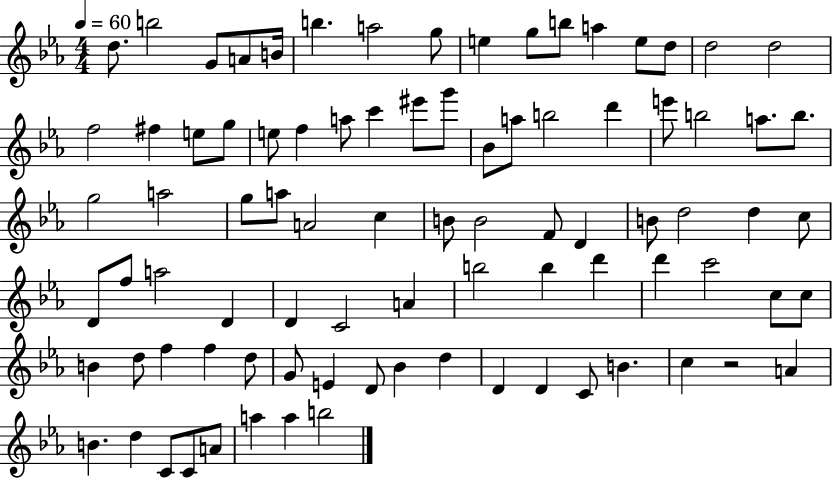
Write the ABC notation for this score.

X:1
T:
M:4/4
L:1/8
Q:1/4=60
K:Eb
d3/2 =b4 G =A =B/2 | =b3 =a4 g | =e2 g =b =a2 =e d | d4 d4 |
f4 ^f2 =e g | =e f2 =a c'2 ^e' g' | B =a =b4 d'2 | =e' =b4 =a3/2 =b3/2 |
g4 =a4 | g =a =A4 c2 | =B =B4 F D2 | =B d4 d2 c |
D f =a4 D2 | D2 C4 =A2 | =b4 =b2 d'2 | d'2 c'4 c c |
=B2 d f2 f2 d | G =E2 D B2 d2 | D2 D2 C =B3 | c2 z4 =A2 |
=B3 d2 C C =A | =a2 =a2 =b4 |]